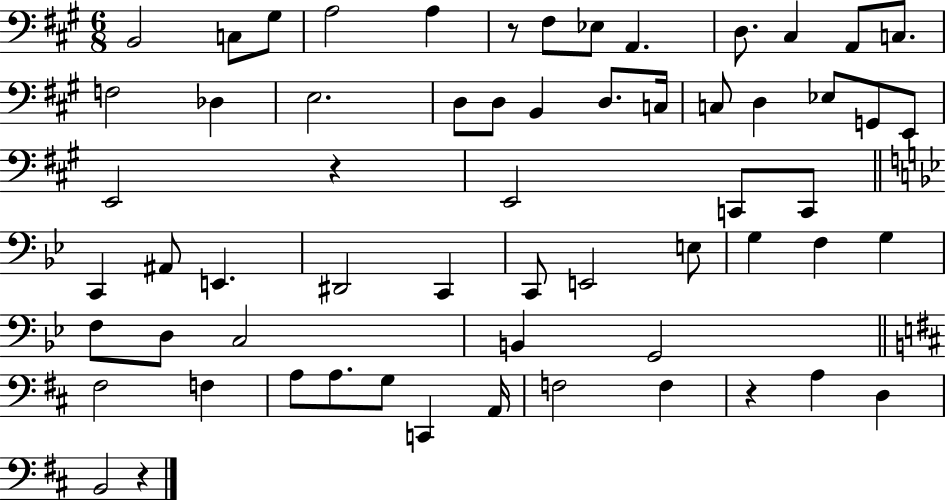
{
  \clef bass
  \numericTimeSignature
  \time 6/8
  \key a \major
  b,2 c8 gis8 | a2 a4 | r8 fis8 ees8 a,4. | d8. cis4 a,8 c8. | \break f2 des4 | e2. | d8 d8 b,4 d8. c16 | c8 d4 ees8 g,8 e,8 | \break e,2 r4 | e,2 c,8 c,8 | \bar "||" \break \key bes \major c,4 ais,8 e,4. | dis,2 c,4 | c,8 e,2 e8 | g4 f4 g4 | \break f8 d8 c2 | b,4 g,2 | \bar "||" \break \key d \major fis2 f4 | a8 a8. g8 c,4 a,16 | f2 f4 | r4 a4 d4 | \break b,2 r4 | \bar "|."
}